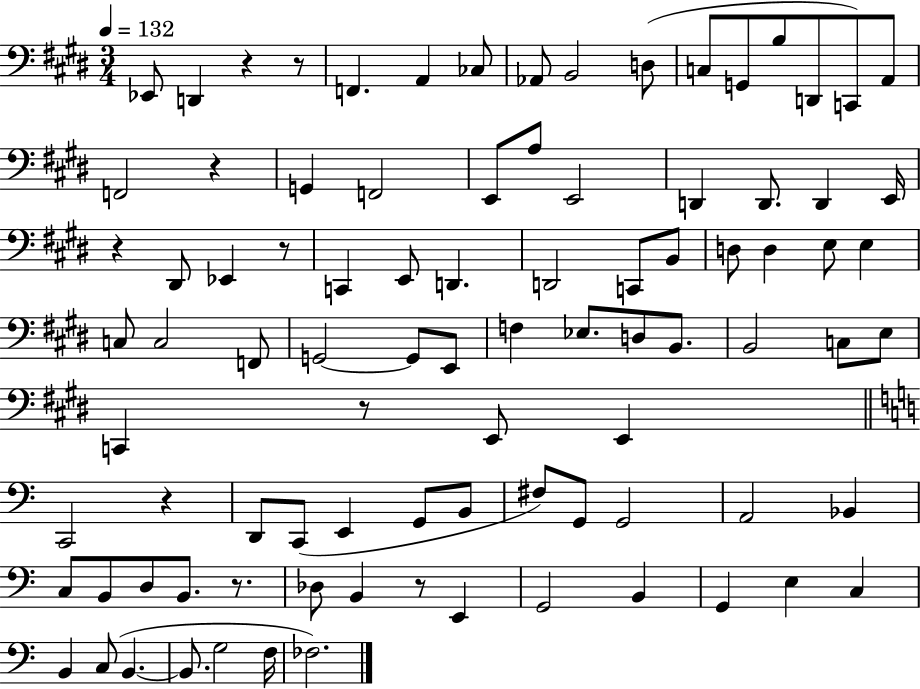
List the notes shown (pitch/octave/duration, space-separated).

Eb2/e D2/q R/q R/e F2/q. A2/q Cb3/e Ab2/e B2/h D3/e C3/e G2/e B3/e D2/e C2/e A2/e F2/h R/q G2/q F2/h E2/e A3/e E2/h D2/q D2/e. D2/q E2/s R/q D#2/e Eb2/q R/e C2/q E2/e D2/q. D2/h C2/e B2/e D3/e D3/q E3/e E3/q C3/e C3/h F2/e G2/h G2/e E2/e F3/q Eb3/e. D3/e B2/e. B2/h C3/e E3/e C2/q R/e E2/e E2/q C2/h R/q D2/e C2/e E2/q G2/e B2/e F#3/e G2/e G2/h A2/h Bb2/q C3/e B2/e D3/e B2/e. R/e. Db3/e B2/q R/e E2/q G2/h B2/q G2/q E3/q C3/q B2/q C3/e B2/q. B2/e. G3/h F3/s Fb3/h.